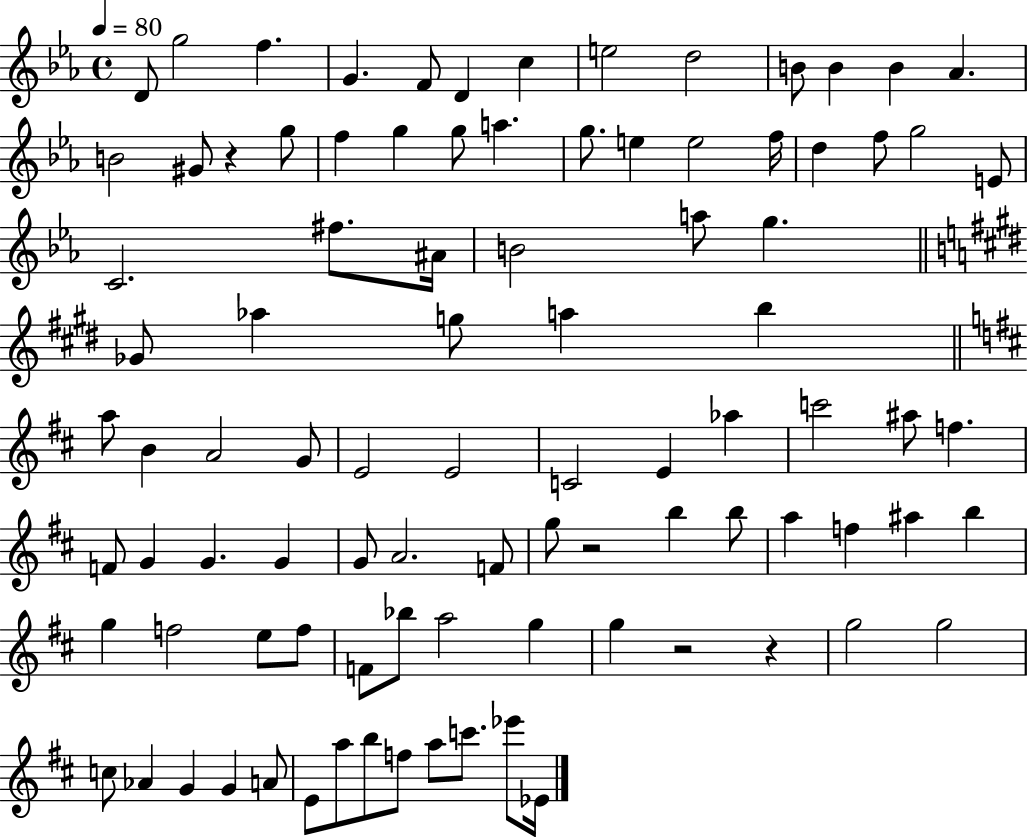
{
  \clef treble
  \time 4/4
  \defaultTimeSignature
  \key ees \major
  \tempo 4 = 80
  d'8 g''2 f''4. | g'4. f'8 d'4 c''4 | e''2 d''2 | b'8 b'4 b'4 aes'4. | \break b'2 gis'8 r4 g''8 | f''4 g''4 g''8 a''4. | g''8. e''4 e''2 f''16 | d''4 f''8 g''2 e'8 | \break c'2. fis''8. ais'16 | b'2 a''8 g''4. | \bar "||" \break \key e \major ges'8 aes''4 g''8 a''4 b''4 | \bar "||" \break \key d \major a''8 b'4 a'2 g'8 | e'2 e'2 | c'2 e'4 aes''4 | c'''2 ais''8 f''4. | \break f'8 g'4 g'4. g'4 | g'8 a'2. f'8 | g''8 r2 b''4 b''8 | a''4 f''4 ais''4 b''4 | \break g''4 f''2 e''8 f''8 | f'8 bes''8 a''2 g''4 | g''4 r2 r4 | g''2 g''2 | \break c''8 aes'4 g'4 g'4 a'8 | e'8 a''8 b''8 f''8 a''8 c'''8. ees'''8 ees'16 | \bar "|."
}